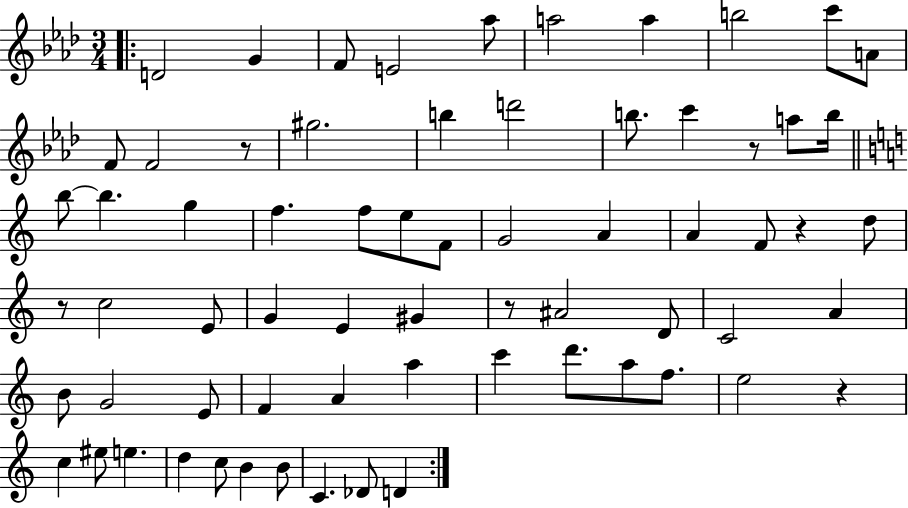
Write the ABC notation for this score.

X:1
T:
M:3/4
L:1/8
K:Ab
|: =D4 G2 | F =E4 a | =a4 =a2 | =b4 c' =A |
F F4 z | ^g6 | =b2 =d'4 | =b3/2 c'2 z =a =b/2 ||
K:C
b- b3 g2 | f3 f e F | G4 A2 | A2 F z2 d |
z c4 E | G2 E2 ^G2 | z ^A4 D | C4 A2 |
B G4 E | F2 A2 a2 | c'2 d'3/2 a f3/2 | e4 z2 |
c2 ^e =e3 | d2 c B2 B | C3 _D =D2 :|